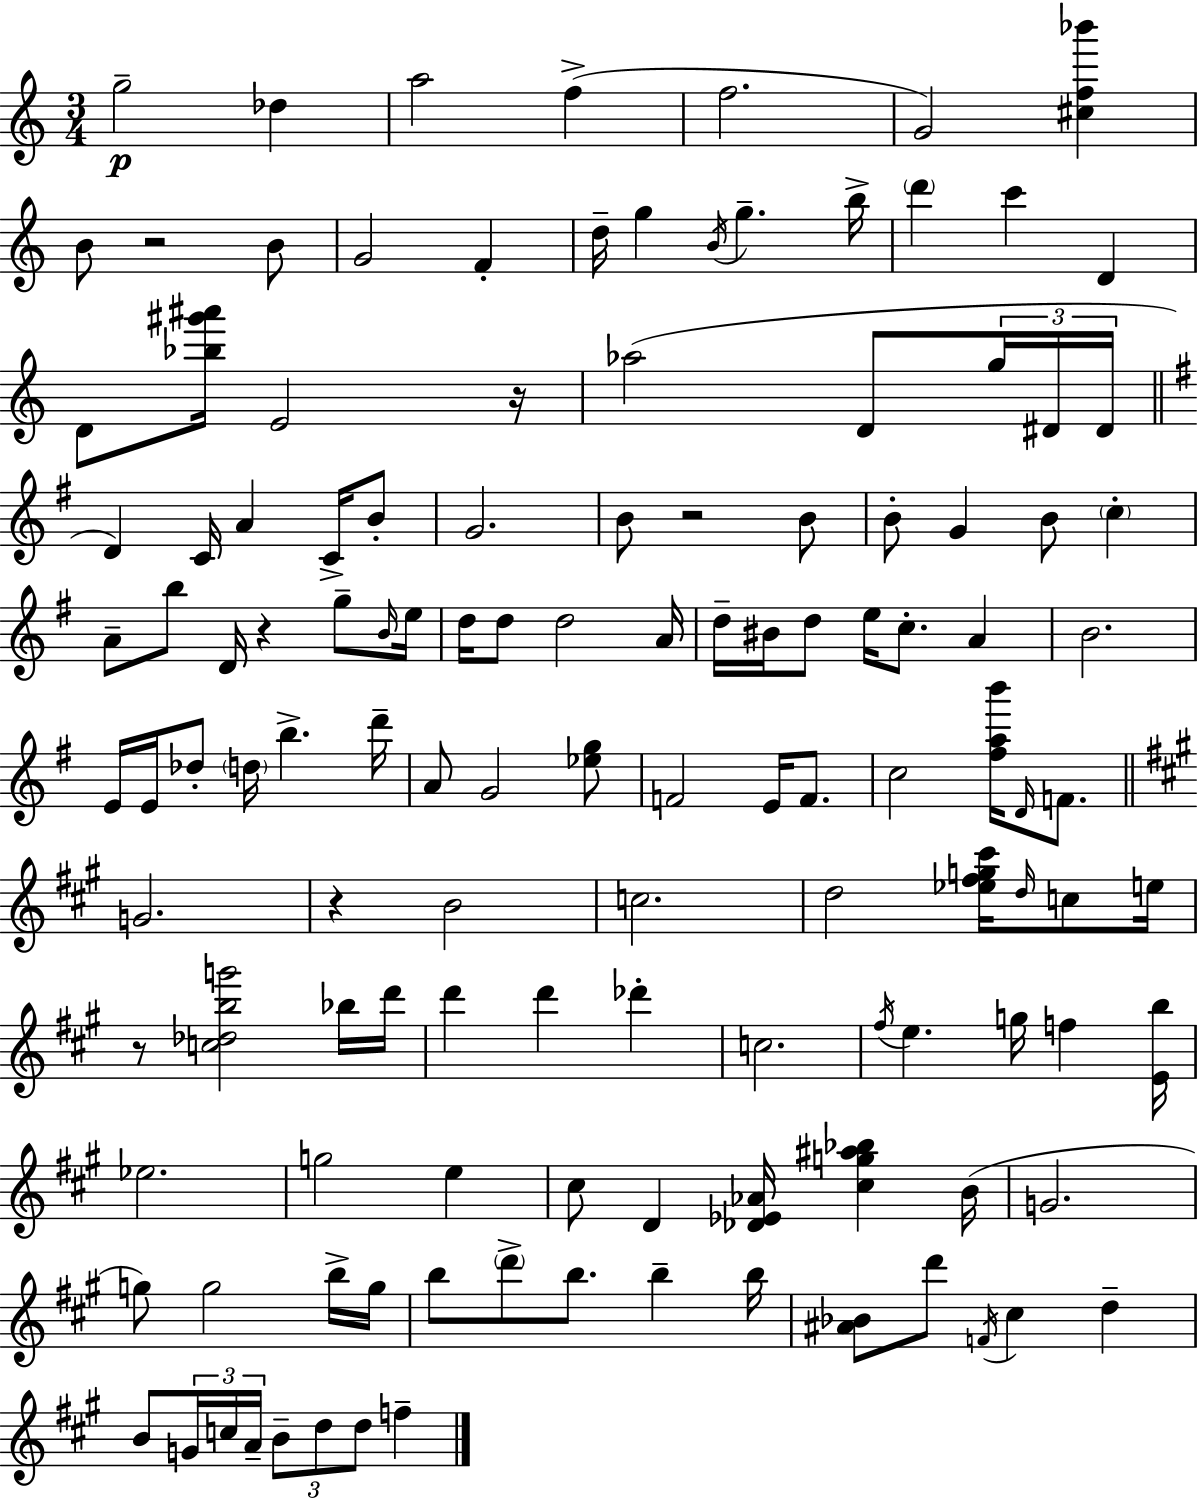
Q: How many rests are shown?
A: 6